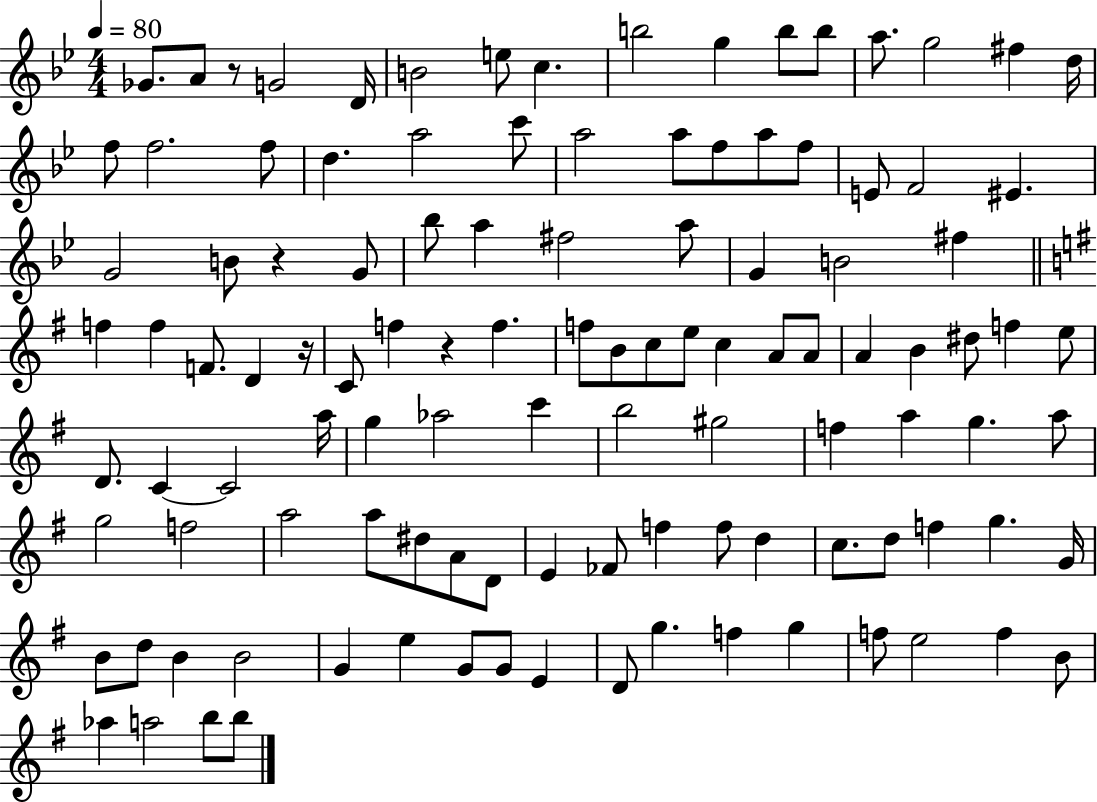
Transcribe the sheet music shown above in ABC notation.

X:1
T:
M:4/4
L:1/8
Q:1/4=80
K:Bb
_G3/2 A z =G4 D/2 | =B4 =e c3 | =b4 g2 =b =b | a3/2 g4 ^f2 d/2 |
f f6 f | d3 a4 c' | a4 a f a f | =E F4 ^E3 |
G4 =B z2 G | b a2 ^f4 a | G2 =B4 ^f2 ||
K:G
=f2 =f2 =F3/2 D2 z/2 | C =f2 z2 =f3 | =f B c e c2 A A | A2 B2 ^d =f2 e |
D3/2 C2- C4 a/2 | g2 _a4 c'2 | b4 ^g4 | =f2 a2 g3 a |
g4 =f4 | a4 a ^d A =D | E2 _F =f2 =f d2 | c3/2 d =f2 g3 G/2 |
B d B2 B4 | G2 e2 G G E2 | D g3 =f2 g2 | =f e4 =f2 B |
_a2 =a4 b b |]